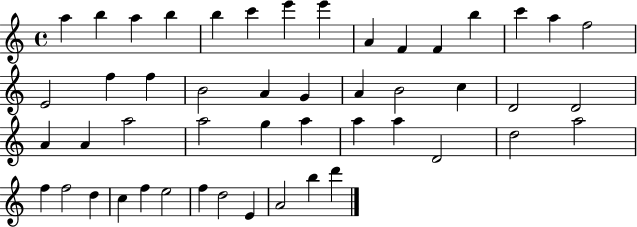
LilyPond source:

{
  \clef treble
  \time 4/4
  \defaultTimeSignature
  \key c \major
  a''4 b''4 a''4 b''4 | b''4 c'''4 e'''4 e'''4 | a'4 f'4 f'4 b''4 | c'''4 a''4 f''2 | \break e'2 f''4 f''4 | b'2 a'4 g'4 | a'4 b'2 c''4 | d'2 d'2 | \break a'4 a'4 a''2 | a''2 g''4 a''4 | a''4 a''4 d'2 | d''2 a''2 | \break f''4 f''2 d''4 | c''4 f''4 e''2 | f''4 d''2 e'4 | a'2 b''4 d'''4 | \break \bar "|."
}